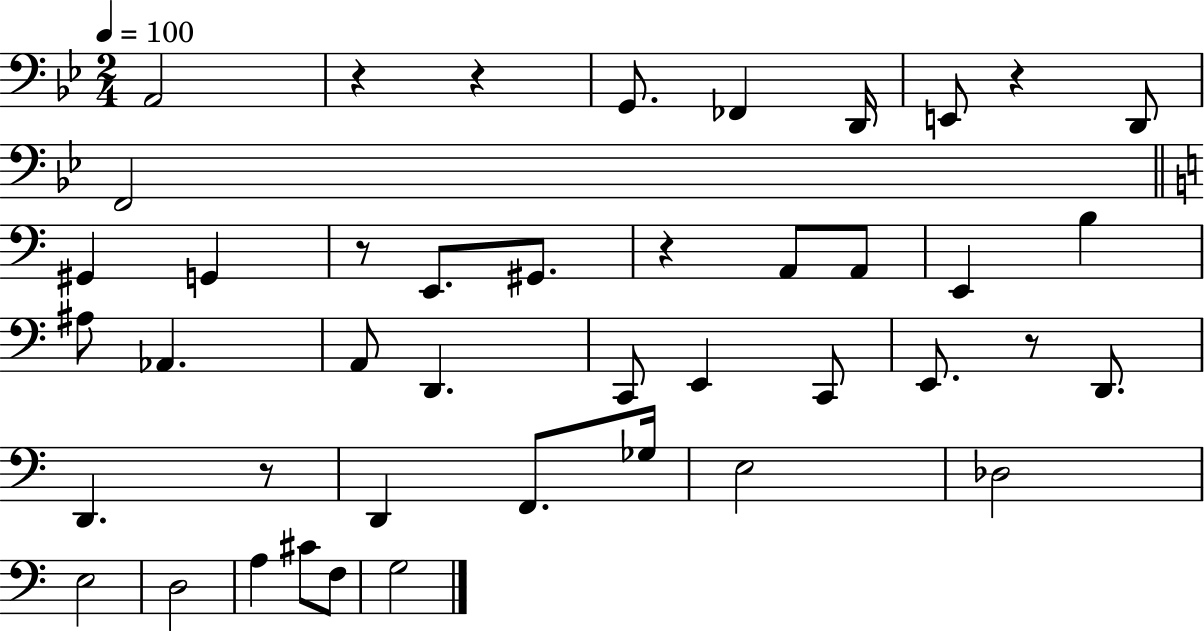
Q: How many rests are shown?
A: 7